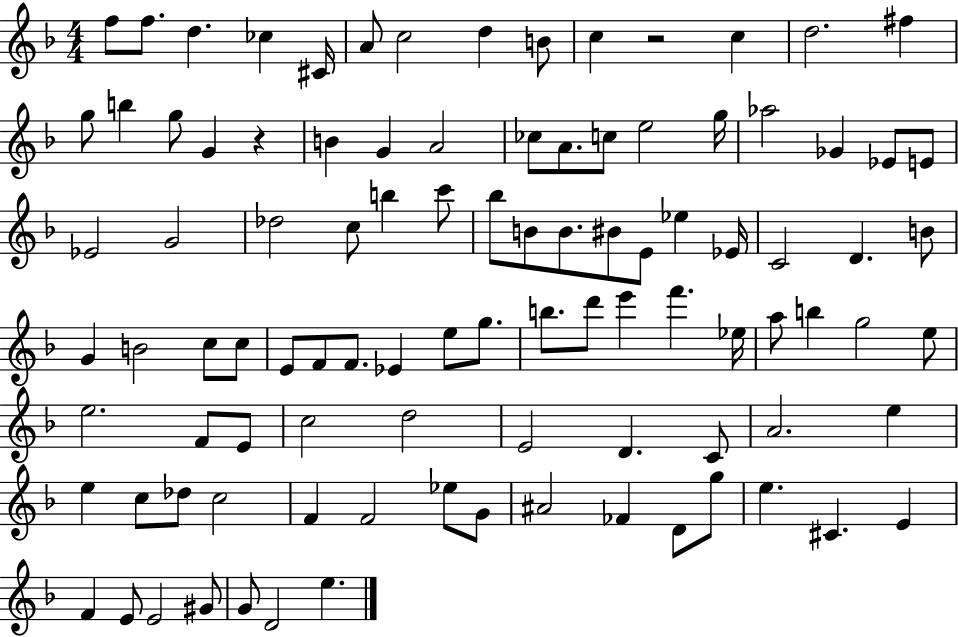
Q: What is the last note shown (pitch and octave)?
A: E5